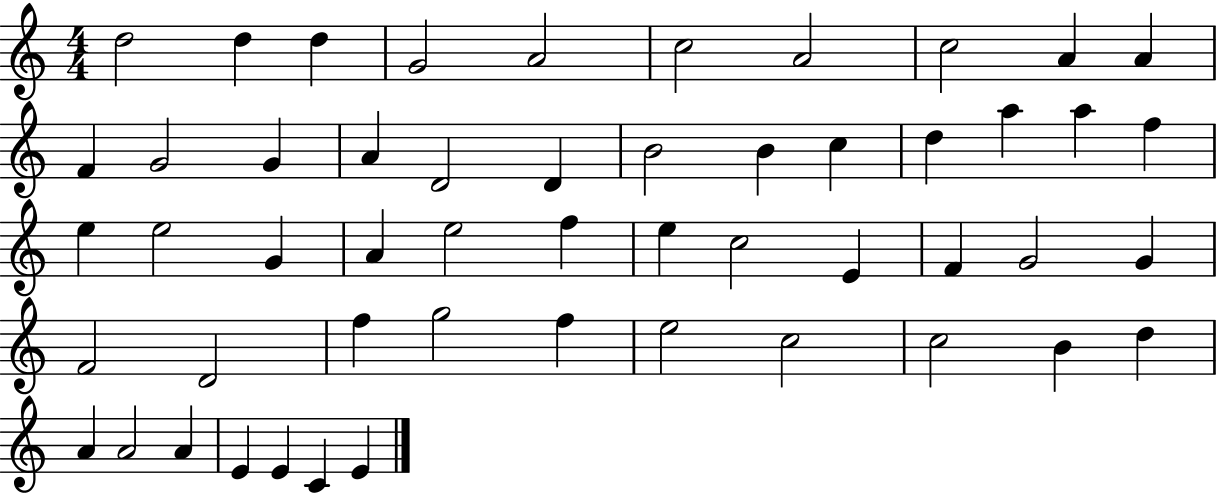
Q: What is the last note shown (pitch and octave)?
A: E4